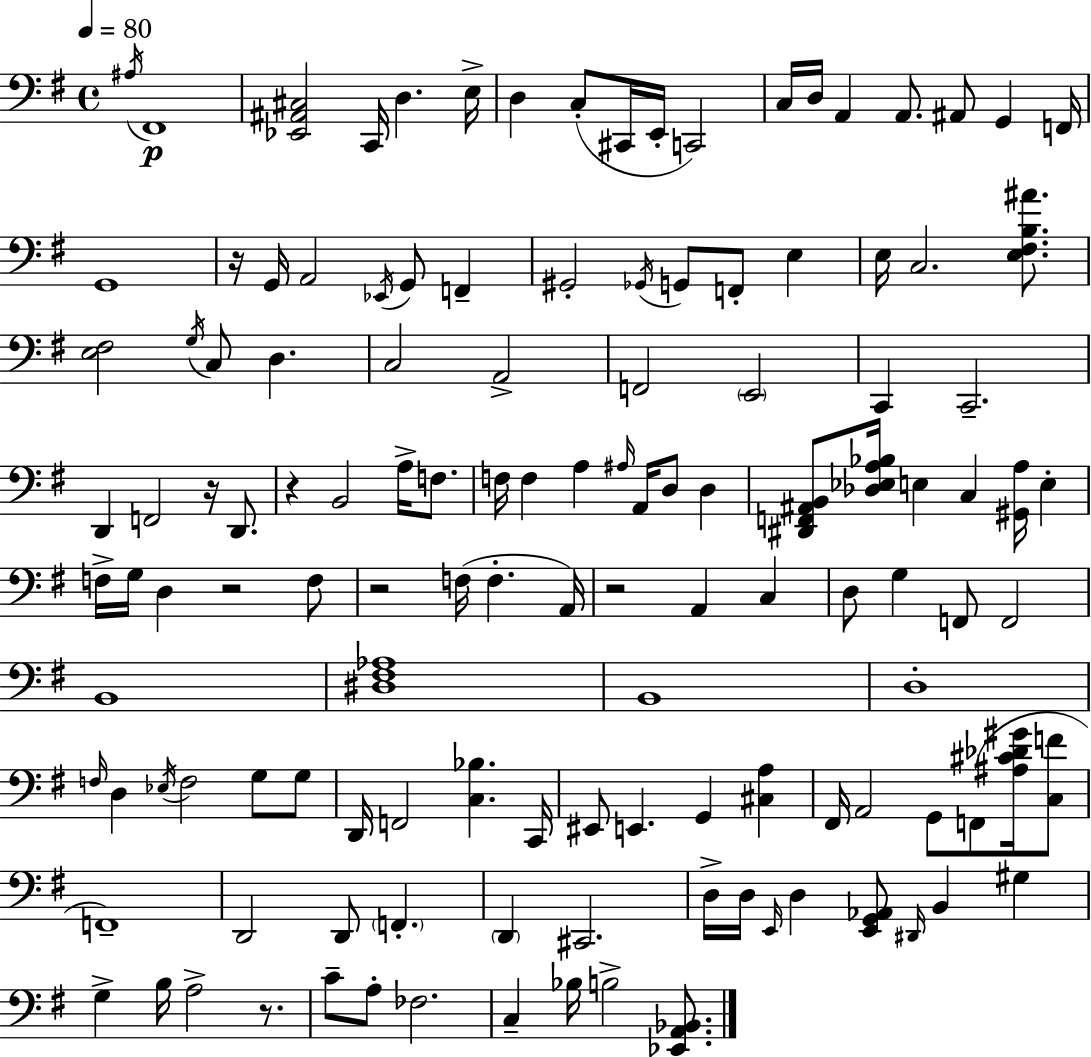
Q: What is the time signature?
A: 4/4